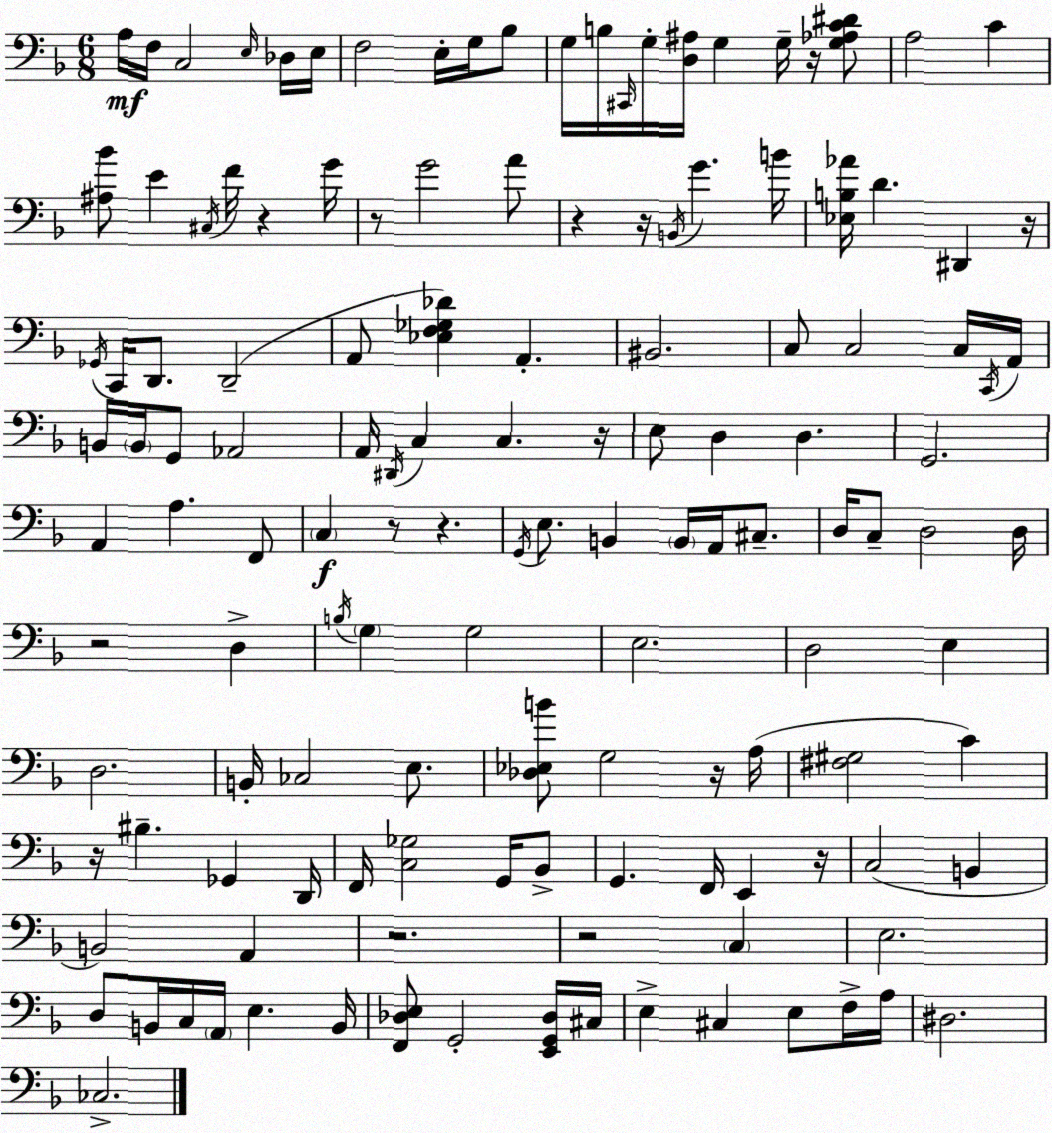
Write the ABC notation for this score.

X:1
T:
M:6/8
L:1/8
K:Dm clef=bass
!mf!A,/2 F,/2 C,4 {E,/2} _D,/2 E,/2 | F,4 .E,/2 G,/2 B, | G,/2 =B,/2 {^C,,/2} .G,/2 [D,^A,]/2 G,2 !tenuto!G,/2 z/2 [G,_A,=C^D] | A,4 C2 |
[^A,B] E2 {/^C,/2} F/2 z2 G/2 | z G4 A | z2 z/2 {/=B,,/2} G3 =B/2 | [_E,=B,_A]/2 D3 ^D,,2 z/2 |
{/_G,,/2} C,,/2 D,,3/2 (!tenuto!D,,4 | A,, [_E,F,_G,_D]2) .A,,3 | ^B,,6 | C, C,4 C,/2 {/C,,/2} A,,/2 |
=B,,/2 =B,,/2 G,, _A,,4 | A,,/2 {/^D,,/2} C,2 C,3 z/2 | E, D,2 D,3 | G,,6 |
A,,2 A,3 F,, | !f!C,2 z z3 | {/G,,/2} E,3/2 =B,,2 =B,,/2 A,,/2 !tenuto!^C,3/2 | D,/2 !tenuto!C, D,4 D,/2 |
z4 !accent!D,2 | {/=B,/2} G,2 G,4 | E,6 | D,4 E,2 |
D,6 | .=B,,/2 _C,4 E,3/2 | [_D,_E,=B] G,4 z/2 (A,/2 | [^F,^G,]4 C2) |
z/2 !tenuto!^B,3 _G,,2 D,,/2 | F,,/2 [C,_G,]4 =G,,/2 !accent!B,, | G,,3 F,,/2 E,,2 z/2 | (C,4 =B,,2 |
=B,,4) A,,2 | z6 | z4 C,2 | E,6 |
D, =B,,/2 C,/2 A,,/2 E,3 =B,,/2 | [F,,_D,E,] .G,,4 [E,,G,,_D,]/2 ^C,/2 | !accent!E,2 ^C,2 E, !accent!F,/2 A,/2 | ^D,6 |
!accent!_C,6 |]